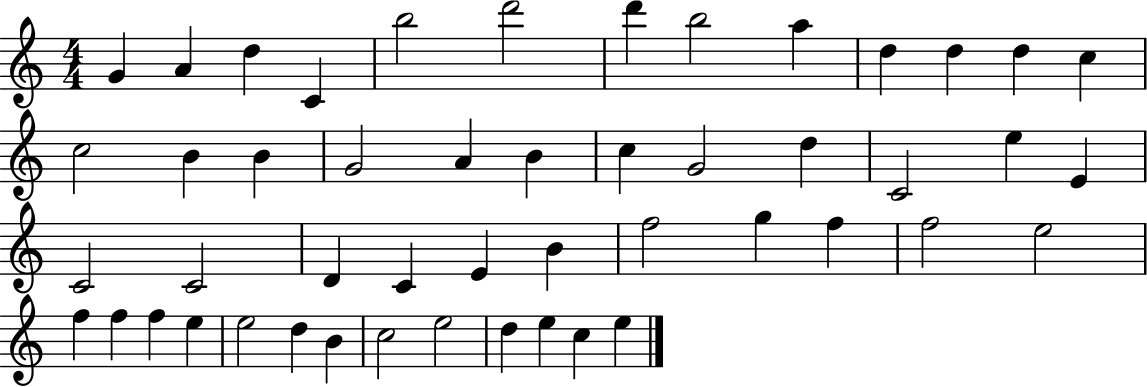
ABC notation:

X:1
T:
M:4/4
L:1/8
K:C
G2 A2 d2 C2 | b4 d'4 | d'2 b4 a2 | d2 d2 d2 c2 |
c4 B2 B2 | G4 A2 B2 | c2 G4 d2 | C4 e2 E2 |
C4 C4 | D2 C2 E2 B2 | f4 g2 f2 | f4 e4 |
f2 f2 f2 e2 | e4 d2 B2 | c4 e4 | d2 e2 c2 e2 |]